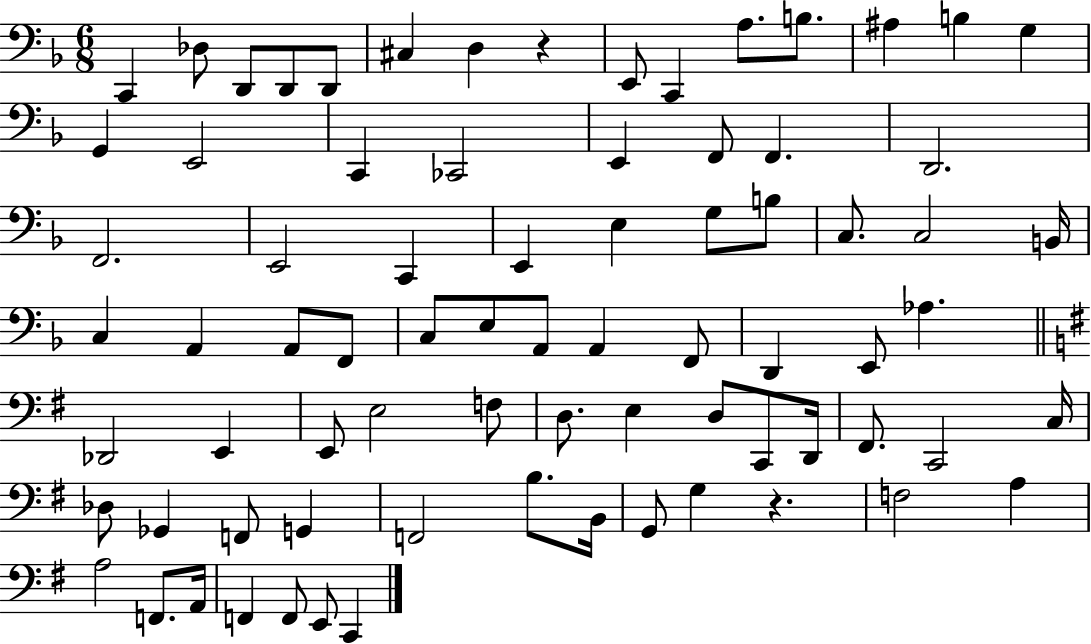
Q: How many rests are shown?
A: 2